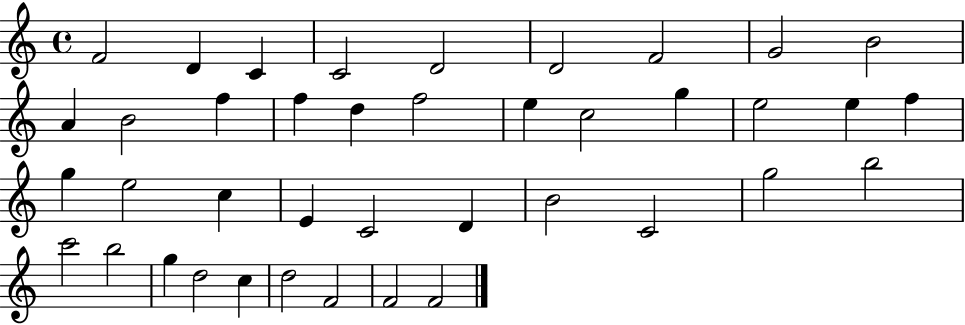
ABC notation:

X:1
T:
M:C
L:1/8
K:C
F4 D2 C2 | C4 D4 | D4 F4 | G4 B4 |
A2 B4 f2 | f2 d2 f4 | e2 c4 g2 | e4 e2 f2 |
g2 e4 c2 | E2 C4 D2 | B4 C4 | g4 b4 |
c'4 b4 | g2 d4 c2 | d4 F4 | F4 F4 |]